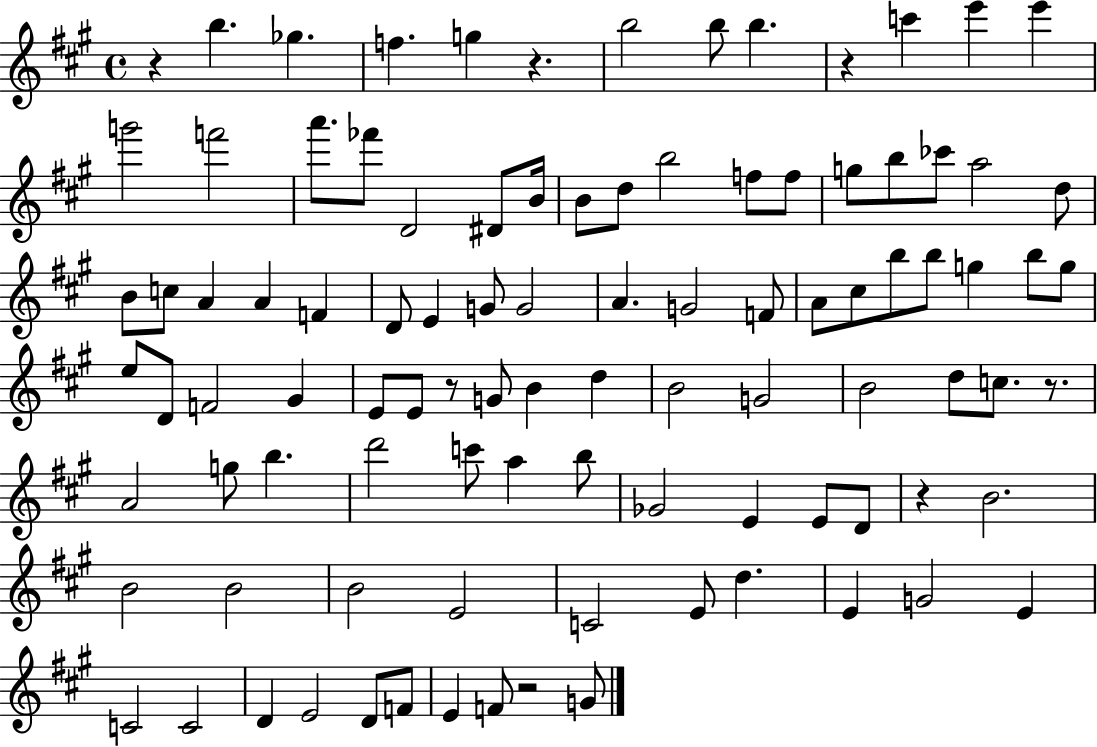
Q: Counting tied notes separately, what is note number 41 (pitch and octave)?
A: C#5